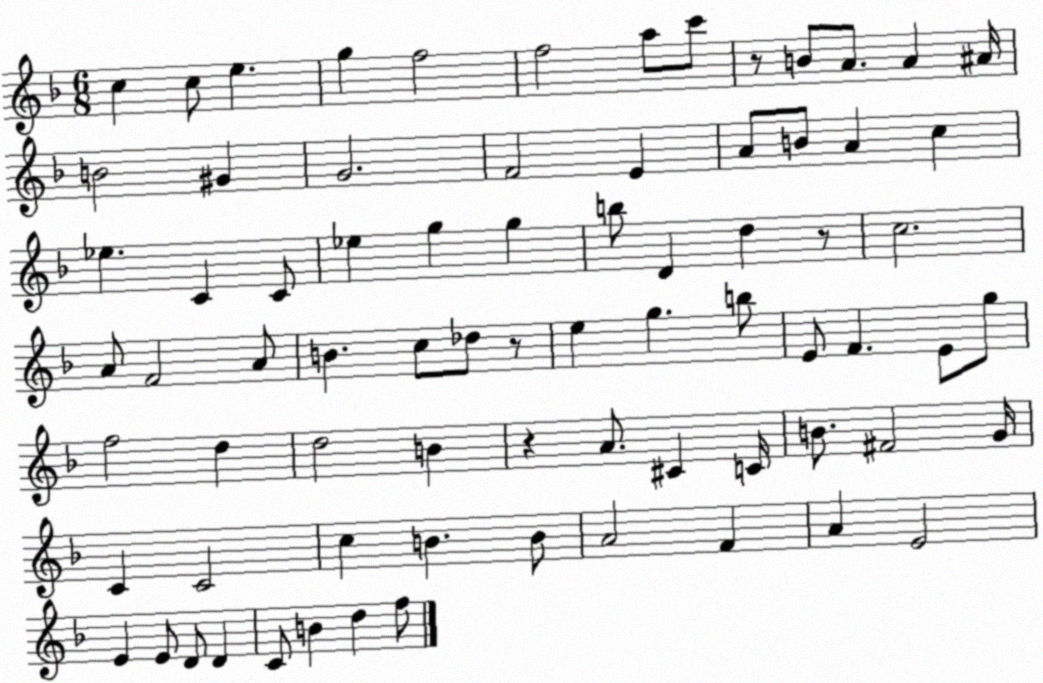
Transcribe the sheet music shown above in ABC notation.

X:1
T:
M:6/8
L:1/8
K:F
c2 c e3 | g2 f4 | f4 a c' | z =B A3/2 A2 ^A/2 |
=B4 ^G2 | G6 | F4 E2 | A =B A2 c2 |
_e3 C2 C | _e2 g2 g2 | =b D2 d2 z | c6 |
A F4 A | =B3 c _d z | e2 g3 =b | E F3 E g |
f4 d2 | d4 =B2 | z2 A3/2 ^C2 =C/2 | =B3/2 ^F4 G/2 |
C2 C4 | c2 =B3 =B | A4 F2 | A2 E4 |
E2 E D D2 | C =B2 d2 f |]